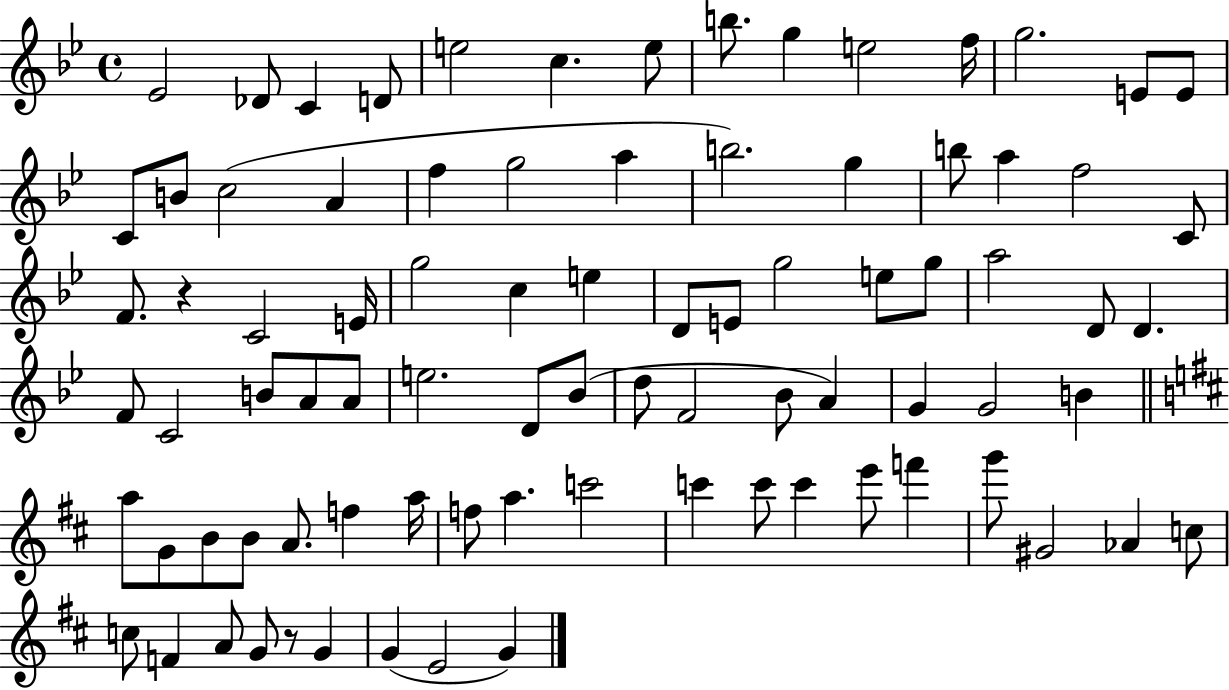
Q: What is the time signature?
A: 4/4